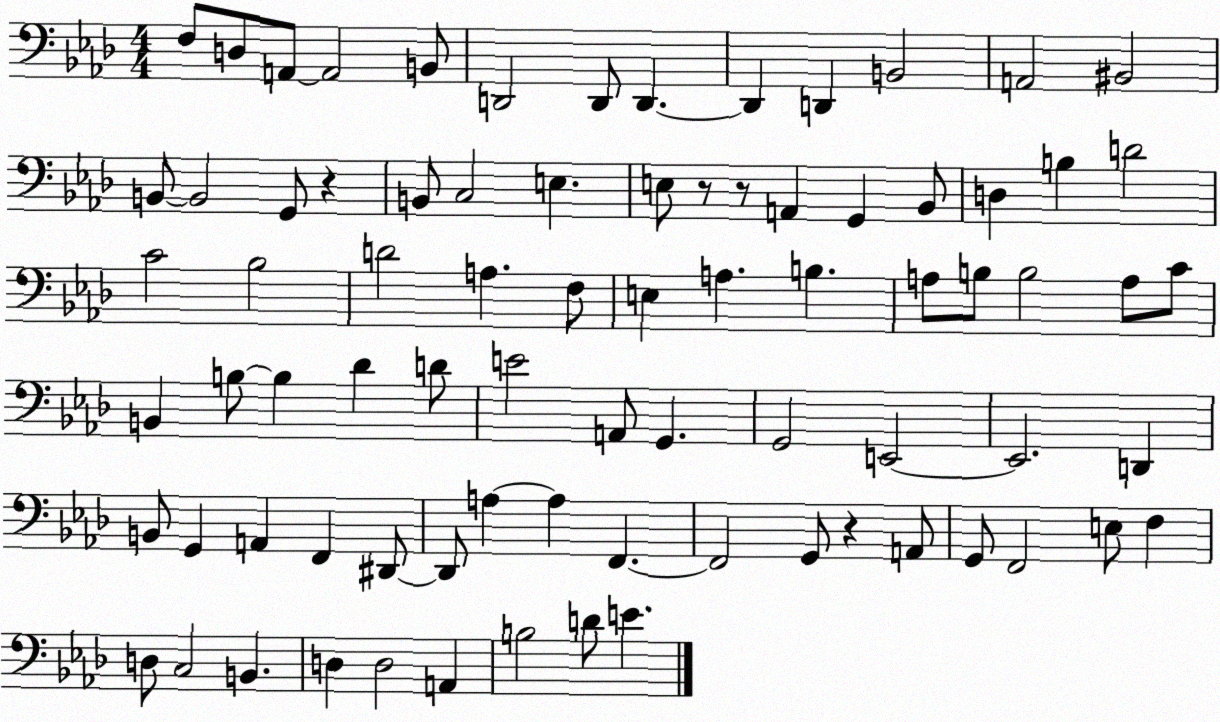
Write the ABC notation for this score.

X:1
T:
M:4/4
L:1/8
K:Ab clef=bass
F, =D, =A,,- =A,,4 =B,, | =D,,4 =D,, =D,,3- | =D,,2 =D,,2 =B,,4 | =A,,4 ^B,,4 |
=B,,- =B,,4 G,, z2 | =B,, C,4 =E,3 | =E, z z =A,,2 G,,2 B,, | =D,2 =B,2 =D4 |
C4 B,4 | =D4 =A,3 F, | =E,2 =A,3 =B,3 | =A, =B, =B,4 =A, C |
=B,,2 =B,- =B,2 D2 =D | =E4 =A,, G,,3 | G,,4 =E,,4- | =E,,6 =D,,2 |
=B,, G,,2 =A,,2 F,,2 ^D,,- | ^D,, =A,2- =A,2 F,,3- | F,,4 G,, z2 =A,, | G,, F,,4 =E, F,2 |
=D, C,4 =B,,3 | =D,2 =D,4 =A,,2 | =B,4 =D =E3 |]